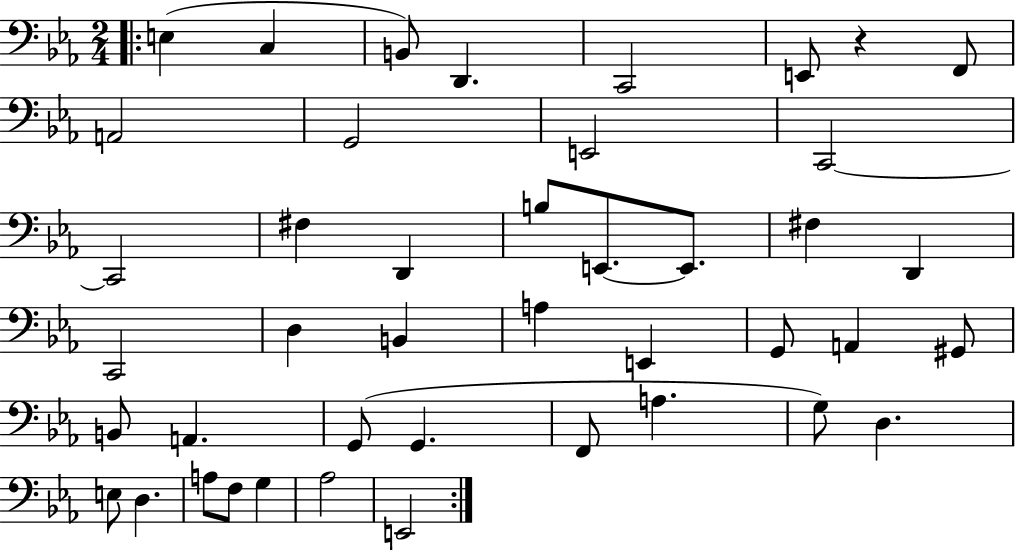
E3/q C3/q B2/e D2/q. C2/h E2/e R/q F2/e A2/h G2/h E2/h C2/h C2/h F#3/q D2/q B3/e E2/e. E2/e. F#3/q D2/q C2/h D3/q B2/q A3/q E2/q G2/e A2/q G#2/e B2/e A2/q. G2/e G2/q. F2/e A3/q. G3/e D3/q. E3/e D3/q. A3/e F3/e G3/q Ab3/h E2/h